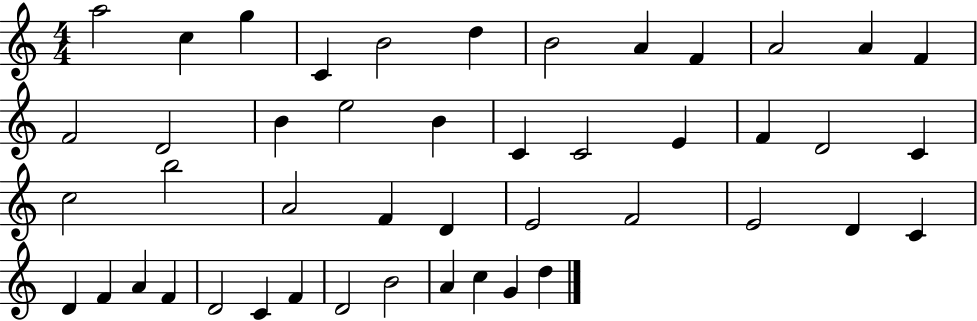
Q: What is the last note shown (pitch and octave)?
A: D5